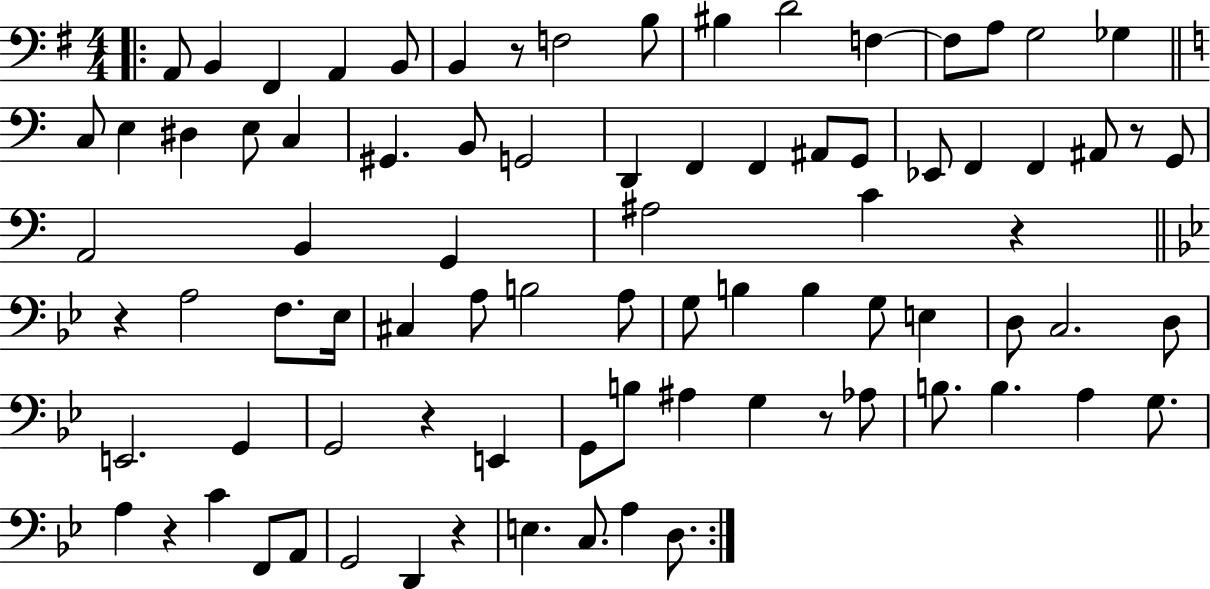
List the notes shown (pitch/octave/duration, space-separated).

A2/e B2/q F#2/q A2/q B2/e B2/q R/e F3/h B3/e B#3/q D4/h F3/q F3/e A3/e G3/h Gb3/q C3/e E3/q D#3/q E3/e C3/q G#2/q. B2/e G2/h D2/q F2/q F2/q A#2/e G2/e Eb2/e F2/q F2/q A#2/e R/e G2/e A2/h B2/q G2/q A#3/h C4/q R/q R/q A3/h F3/e. Eb3/s C#3/q A3/e B3/h A3/e G3/e B3/q B3/q G3/e E3/q D3/e C3/h. D3/e E2/h. G2/q G2/h R/q E2/q G2/e B3/e A#3/q G3/q R/e Ab3/e B3/e. B3/q. A3/q G3/e. A3/q R/q C4/q F2/e A2/e G2/h D2/q R/q E3/q. C3/e. A3/q D3/e.